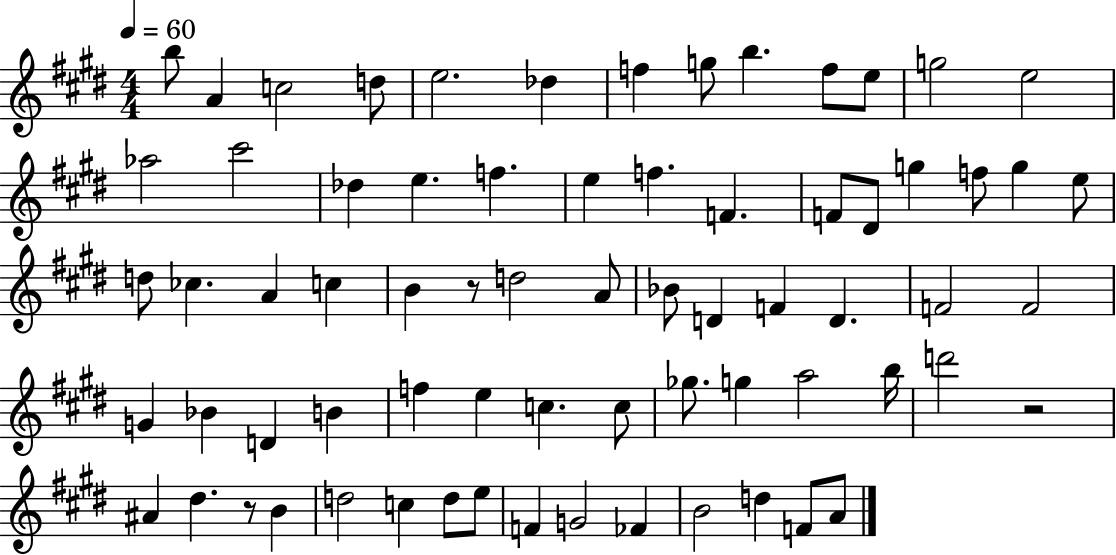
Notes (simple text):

B5/e A4/q C5/h D5/e E5/h. Db5/q F5/q G5/e B5/q. F5/e E5/e G5/h E5/h Ab5/h C#6/h Db5/q E5/q. F5/q. E5/q F5/q. F4/q. F4/e D#4/e G5/q F5/e G5/q E5/e D5/e Cb5/q. A4/q C5/q B4/q R/e D5/h A4/e Bb4/e D4/q F4/q D4/q. F4/h F4/h G4/q Bb4/q D4/q B4/q F5/q E5/q C5/q. C5/e Gb5/e. G5/q A5/h B5/s D6/h R/h A#4/q D#5/q. R/e B4/q D5/h C5/q D5/e E5/e F4/q G4/h Fb4/q B4/h D5/q F4/e A4/e